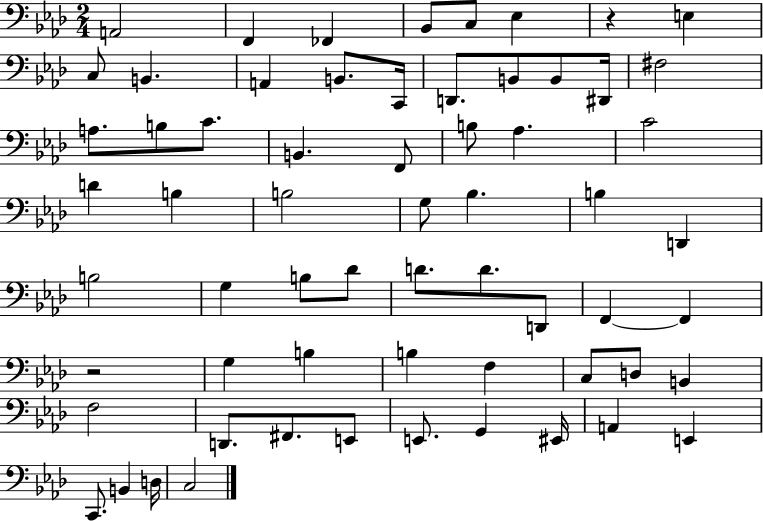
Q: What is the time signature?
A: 2/4